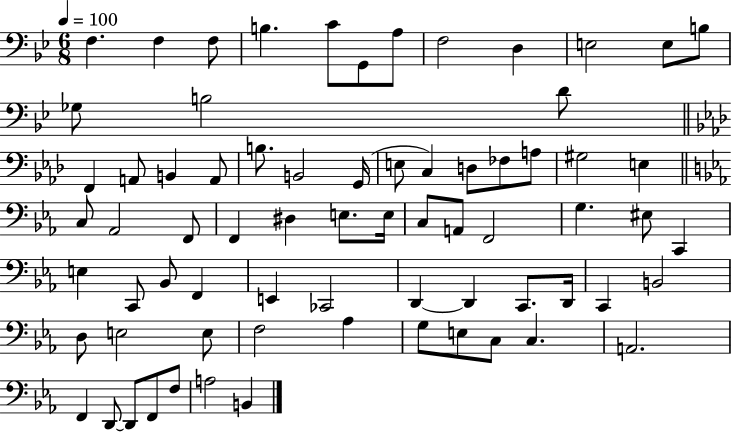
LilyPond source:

{
  \clef bass
  \numericTimeSignature
  \time 6/8
  \key bes \major
  \tempo 4 = 100
  f4. f4 f8 | b4. c'8 g,8 a8 | f2 d4 | e2 e8 b8 | \break ges8 b2 d'8 | \bar "||" \break \key f \minor f,4 a,8 b,4 a,8 | b8. b,2 g,16( | e8 c4) d8 fes8 a8 | gis2 e4 | \break \bar "||" \break \key ees \major c8 aes,2 f,8 | f,4 dis4 e8. e16 | c8 a,8 f,2 | g4. eis8 c,4 | \break e4 c,8 bes,8 f,4 | e,4 ces,2 | d,4~ d,4 c,8. d,16 | c,4 b,2 | \break d8 e2 e8 | f2 aes4 | g8 e8 c8 c4. | a,2. | \break f,4 d,8~ d,8 f,8 f8 | a2 b,4 | \bar "|."
}